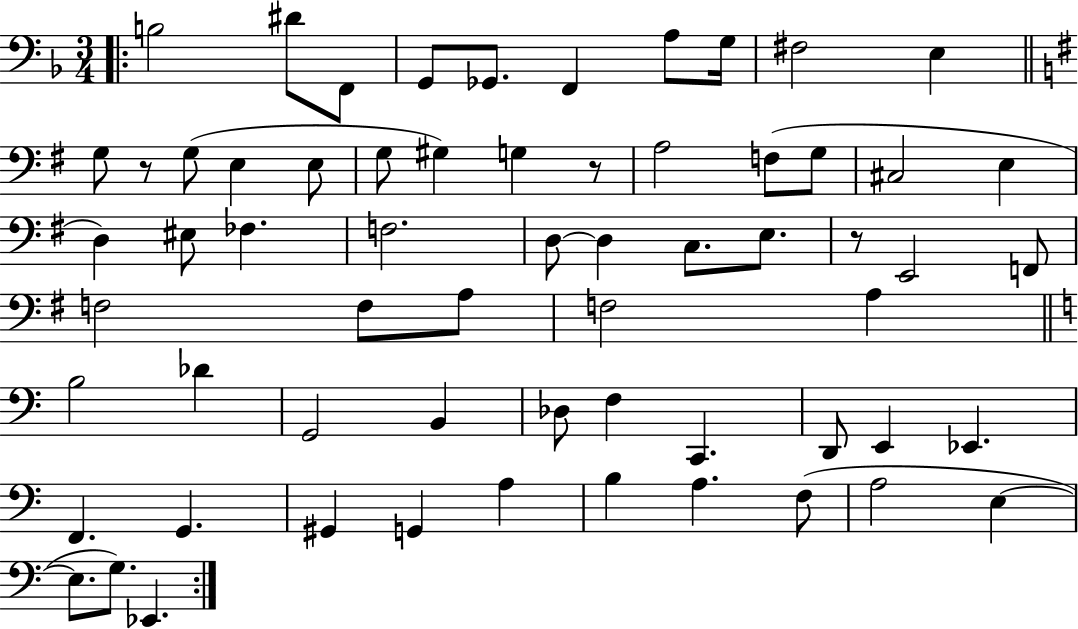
B3/h D#4/e F2/e G2/e Gb2/e. F2/q A3/e G3/s F#3/h E3/q G3/e R/e G3/e E3/q E3/e G3/e G#3/q G3/q R/e A3/h F3/e G3/e C#3/h E3/q D3/q E#3/e Fb3/q. F3/h. D3/e D3/q C3/e. E3/e. R/e E2/h F2/e F3/h F3/e A3/e F3/h A3/q B3/h Db4/q G2/h B2/q Db3/e F3/q C2/q. D2/e E2/q Eb2/q. F2/q. G2/q. G#2/q G2/q A3/q B3/q A3/q. F3/e A3/h E3/q E3/e. G3/e. Eb2/q.